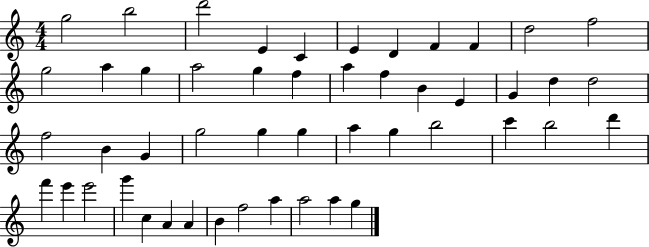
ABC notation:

X:1
T:
M:4/4
L:1/8
K:C
g4 b4 | d'4 E2 C2 | E2 D2 F2 F2 | d4 f4 |
g4 a2 g2 | a4 g2 f2 | a2 f2 B2 E2 | G2 d2 d4 |
f4 B2 G2 | g4 g2 g2 | a2 g2 b4 | c'2 b4 d'2 |
f'2 e'2 e'4 | g'2 c2 A2 A2 | B2 f4 a2 | a4 a2 g2 |]